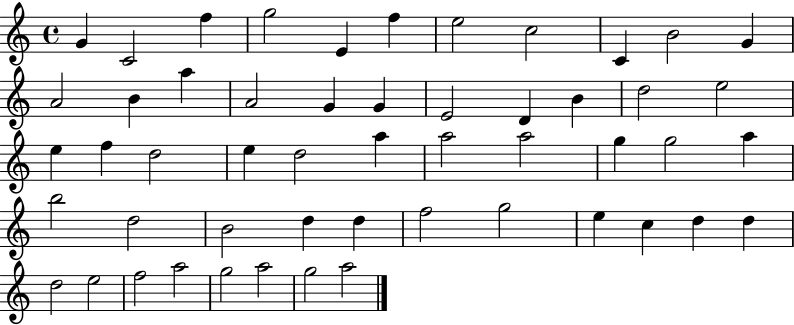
G4/q C4/h F5/q G5/h E4/q F5/q E5/h C5/h C4/q B4/h G4/q A4/h B4/q A5/q A4/h G4/q G4/q E4/h D4/q B4/q D5/h E5/h E5/q F5/q D5/h E5/q D5/h A5/q A5/h A5/h G5/q G5/h A5/q B5/h D5/h B4/h D5/q D5/q F5/h G5/h E5/q C5/q D5/q D5/q D5/h E5/h F5/h A5/h G5/h A5/h G5/h A5/h